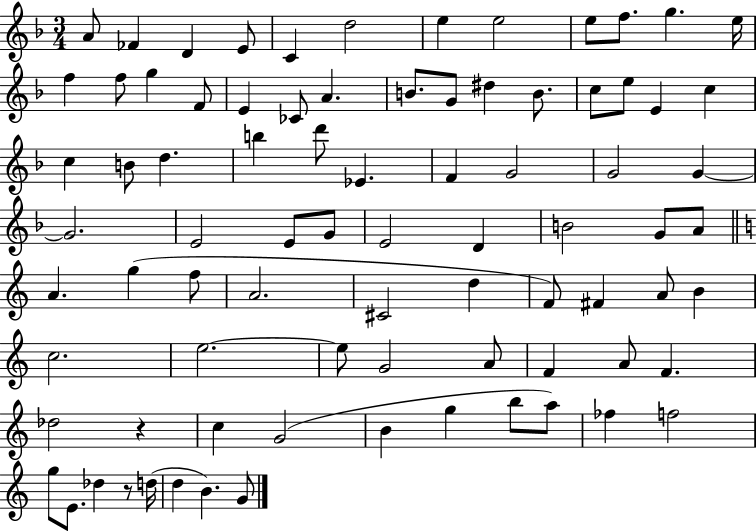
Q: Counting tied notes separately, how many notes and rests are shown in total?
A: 82